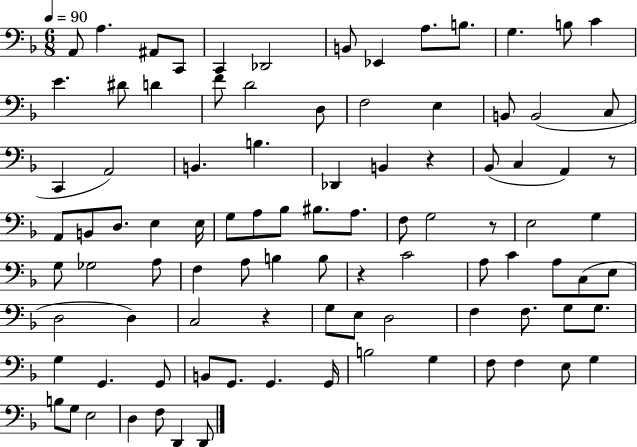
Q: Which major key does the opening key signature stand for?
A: F major